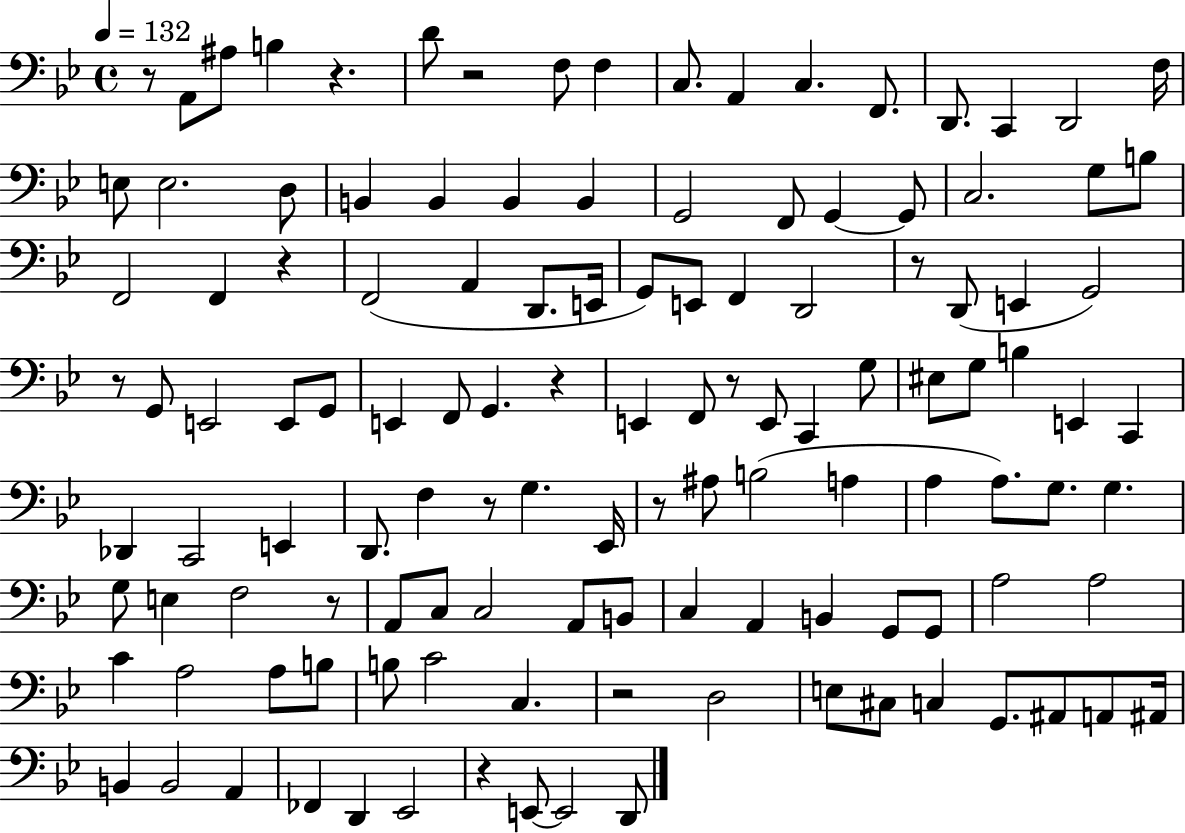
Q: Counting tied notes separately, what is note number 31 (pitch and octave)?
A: F2